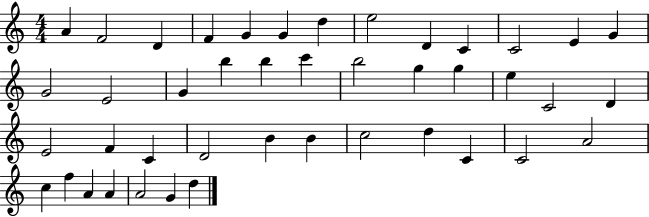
{
  \clef treble
  \numericTimeSignature
  \time 4/4
  \key c \major
  a'4 f'2 d'4 | f'4 g'4 g'4 d''4 | e''2 d'4 c'4 | c'2 e'4 g'4 | \break g'2 e'2 | g'4 b''4 b''4 c'''4 | b''2 g''4 g''4 | e''4 c'2 d'4 | \break e'2 f'4 c'4 | d'2 b'4 b'4 | c''2 d''4 c'4 | c'2 a'2 | \break c''4 f''4 a'4 a'4 | a'2 g'4 d''4 | \bar "|."
}